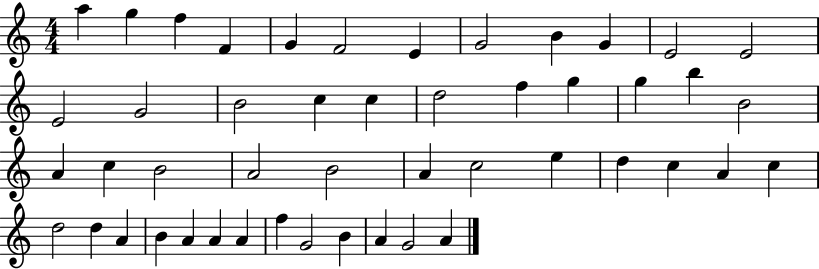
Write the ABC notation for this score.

X:1
T:
M:4/4
L:1/8
K:C
a2 g2 f2 F2 | G2 F4 E2 | G4 B2 G2 | E4 E4 |
E4 G4 | B4 c2 c2 | d4 f2 g2 | g2 b2 B4 |
A2 c2 B4 | A4 B4 | A2 c4 e2 | d2 c2 A2 c2 |
d4 d2 A2 | B2 A2 A2 A2 | f2 G4 B2 | A2 G4 A2 |]